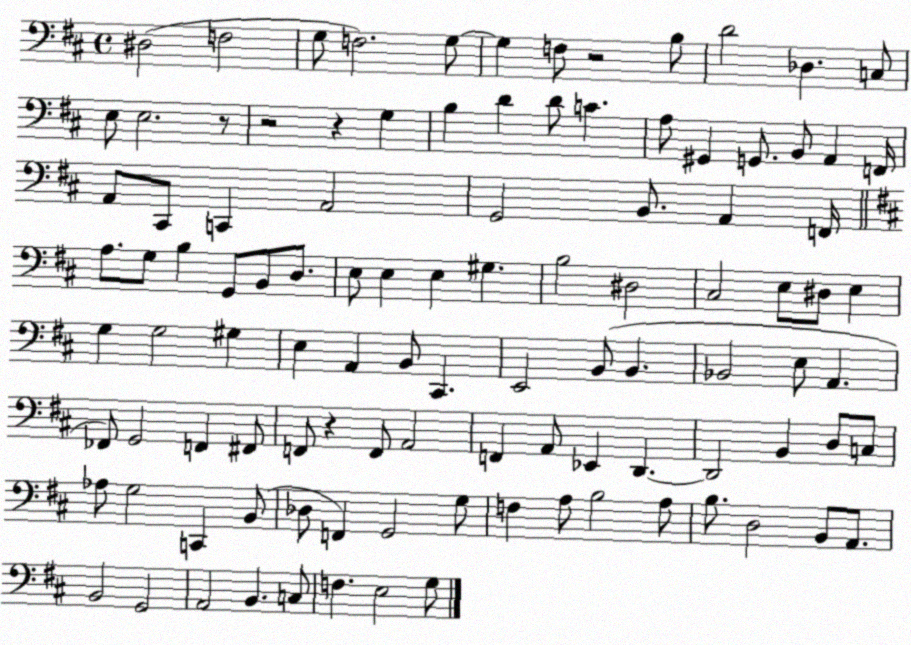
X:1
T:
M:C
L:1/8
K:D clef=bass
(^D,4 =F,4 | G, =F,6) G,- | G,2 =F, z4 B, | D4 _D,3 =C, |
E, E,6 z | z4 z2 G,2 | B,2 D2 D =C3 | A, ^G,,2 =G,,3/2 B,, A,,2 =F,,/2 |
A,, C,, =C,,2 A,,4 | G,,4 B,,3/2 A,,2 =F,,/2 ||
K:D clef=bass
A,3/2 G, B,2 G,, B,, D,3/2 | E, E,2 E,2 ^G,3 | B,4 ^D,4 | C,4 E, ^D, E,2 |
G,2 G,4 ^G,2 | E,2 A,,2 B,, C,,3 | E,,4 (B,, B,,3 | _B,,4 E, A,,3 |
_F,,) G,,4 =F,,2 ^F,, | =F,, z2 =F,, A,,4 | =F,,2 A,, _E,,2 D,,3- | D,,4 B,,2 D, =C, |
_A, G,4 =C,,2 (B,, | _D, =F,,2) G,,4 G, | =F,2 A, B,4 A, | B,3/2 D,4 B,, A,,3/2 |
B,,4 G,,4 | A,,4 B,,3 =C, | =F,3 E,4 G, |]